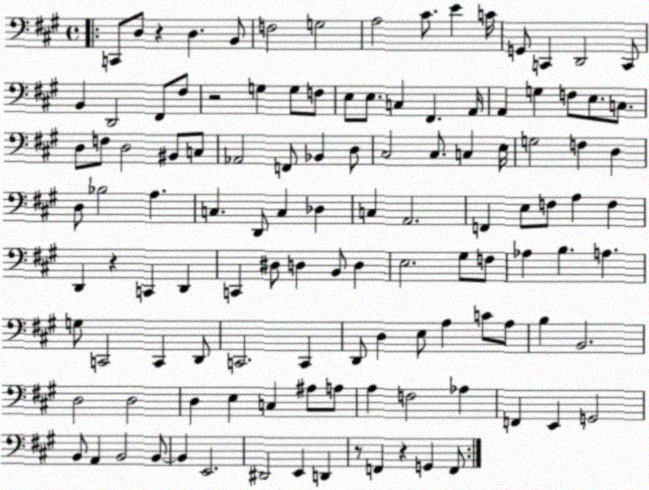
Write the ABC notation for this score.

X:1
T:
M:C
L:1/8
K:A clef=bass
|: =C,, D, z2 D,3 B,, | =F,4 =G,4 | A,4 C3/2 E2 =C/2 | =G,, =C,,2 D,,4 =C,, |
B,,2 D,,4 F,, F, | z4 =G,2 =G, =F, | E, E,3/2 =C,2 F,,3 A,,/2 | A,,2 =G,2 =F, E,3/2 =C,3/2 |
D, =F, D,4 ^B,, =C, | _A,,4 =F,, _B,,2 D, | C,4 C,3/2 =C,2 E,/2 | =G,4 =F,2 D,2 |
D, _B,4 A,3 | =C,3 D,, =C,2 _D,2 | =C,2 A,,6 | =F,,2 E, =F, A,2 =F,2 |
D,,2 z2 =C,,2 D,,2 | =C,,2 ^D, =D,2 B,, =D,2 | E,6 G, =F, | _A,2 B,3 =A,3 |
=G, =C,,4 =C,,2 D,, | =C,,6 =C,,2 | D,, D,2 E, A,2 =C A, | B,2 B,,6 |
D,4 D,4 | D,2 E,2 =C,2 ^A, =A, | A,2 =F,4 _A,2 | =F,,2 E,,2 =G,,4 |
B,, A,,2 B,,4 B,,- | B,,2 E,,6 | ^D,,4 E,,2 =D,,2 | z =F,,2 z2 =G,,2 =F,, :|